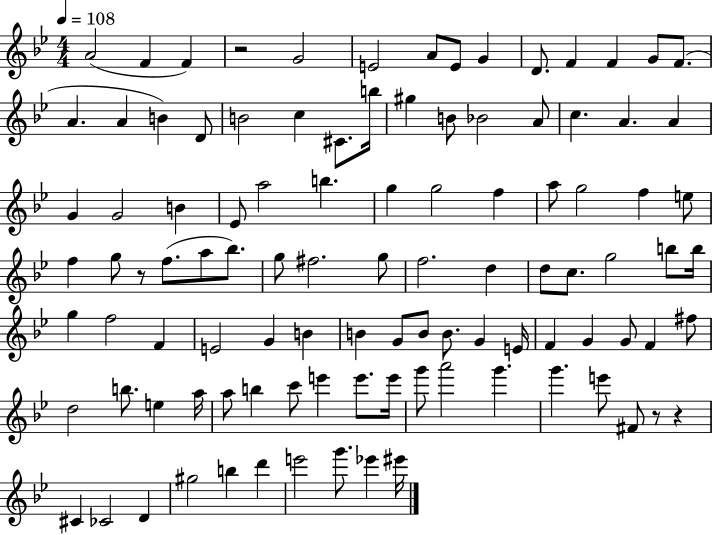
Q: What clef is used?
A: treble